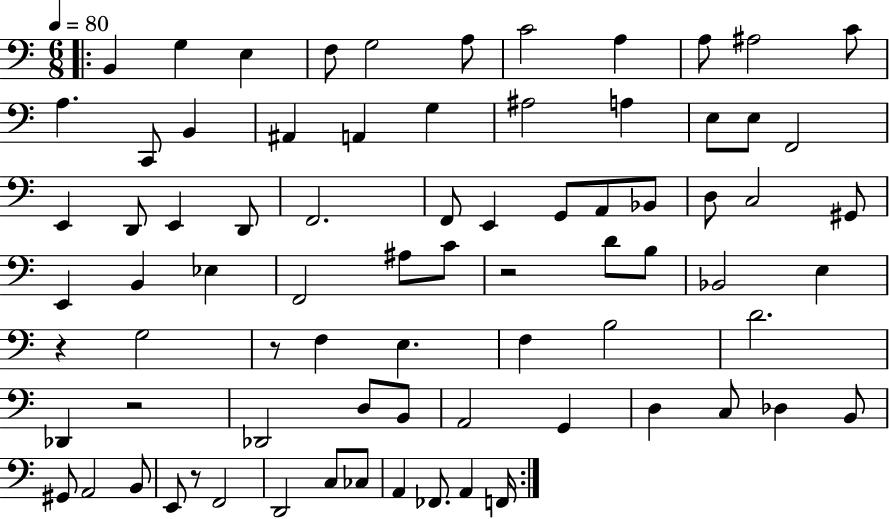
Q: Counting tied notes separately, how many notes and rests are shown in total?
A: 78